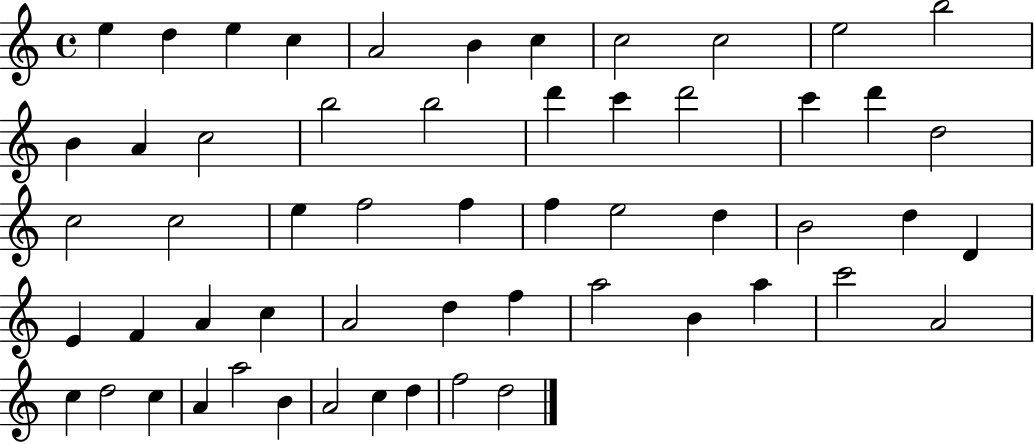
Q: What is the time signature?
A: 4/4